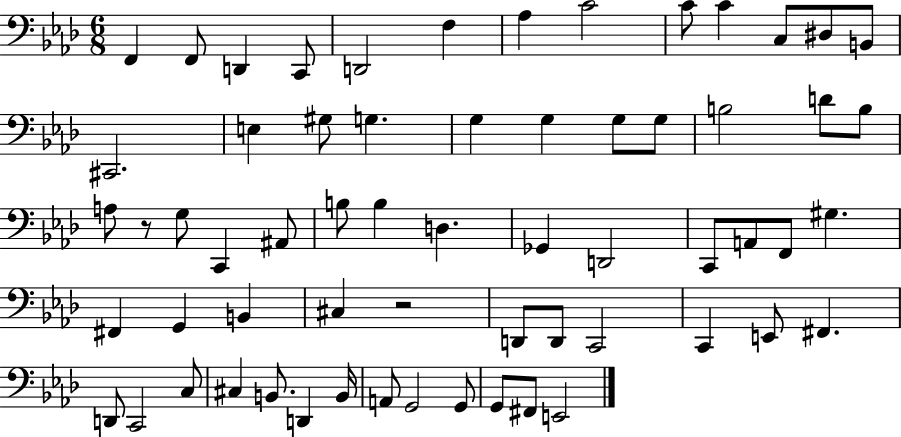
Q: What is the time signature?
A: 6/8